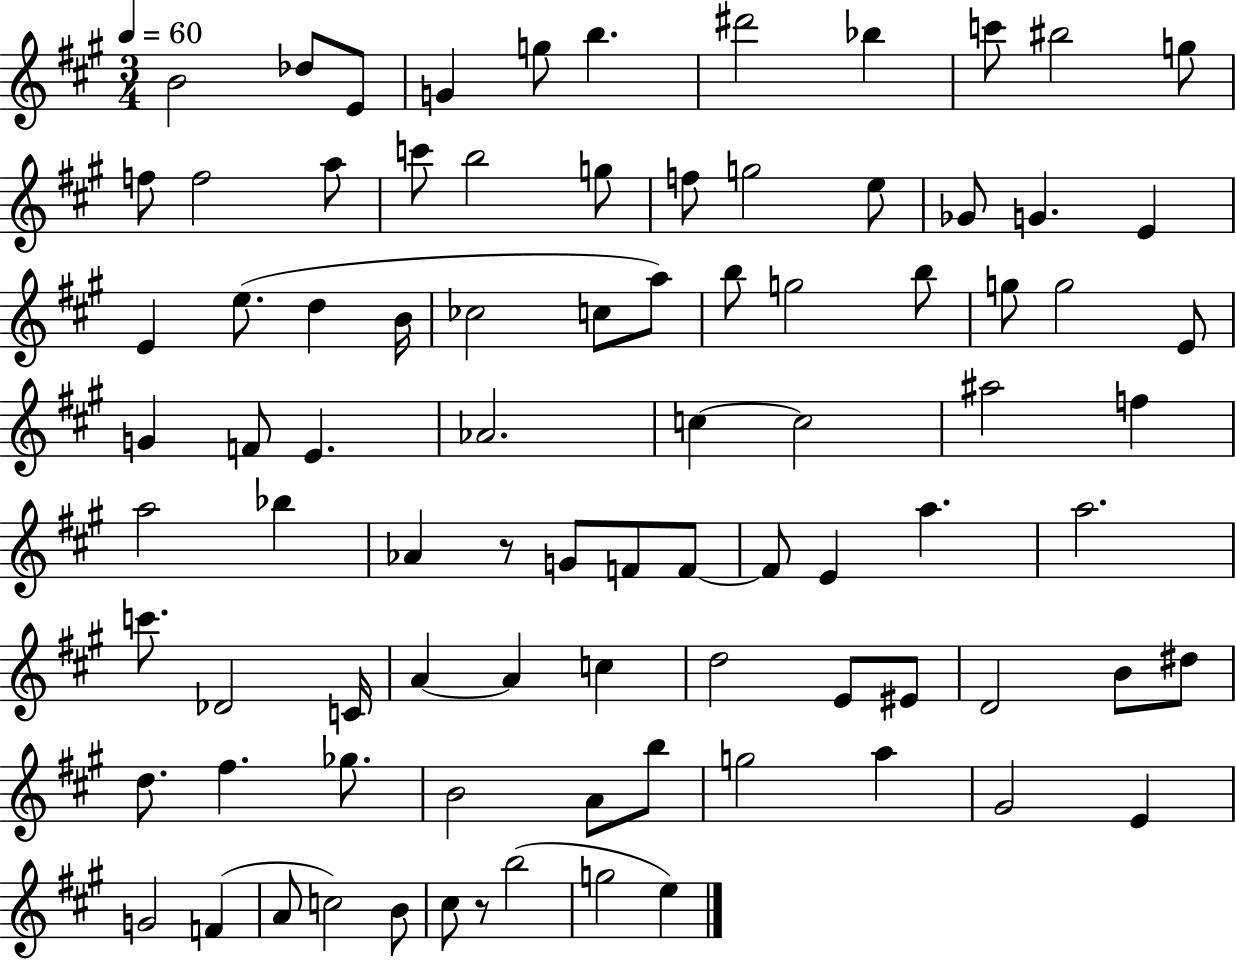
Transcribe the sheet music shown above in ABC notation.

X:1
T:
M:3/4
L:1/8
Q:1/4=60
K:A
B4 _d E | =G2 =g b3 | ^d'4 _b2 | =c' ^b4 =g |
=f =f4 a | =c' b4 =g | =f =g4 e | _G =G3 E2 |
E2 (e3/2 d2 B/2 | _c4 =c a) | b =g4 b | =g =g4 E |
=G2 =F E3 | _A6 | =c2- =c4 | ^a4 =f2 |
a4 _b2 | _A2 z =G =F =F- | =F E2 a3 | a6 |
=c'3/2 _D4 =C/2 | A2- A2 =c2 | d4 E ^E | D4 B ^d |
d3/2 f3 _g3/2 | B4 A b | =g4 a2 | G4 E2 |
=G4 (=F2 | A =c4) B | c z (b4 | =g4 e2) |]